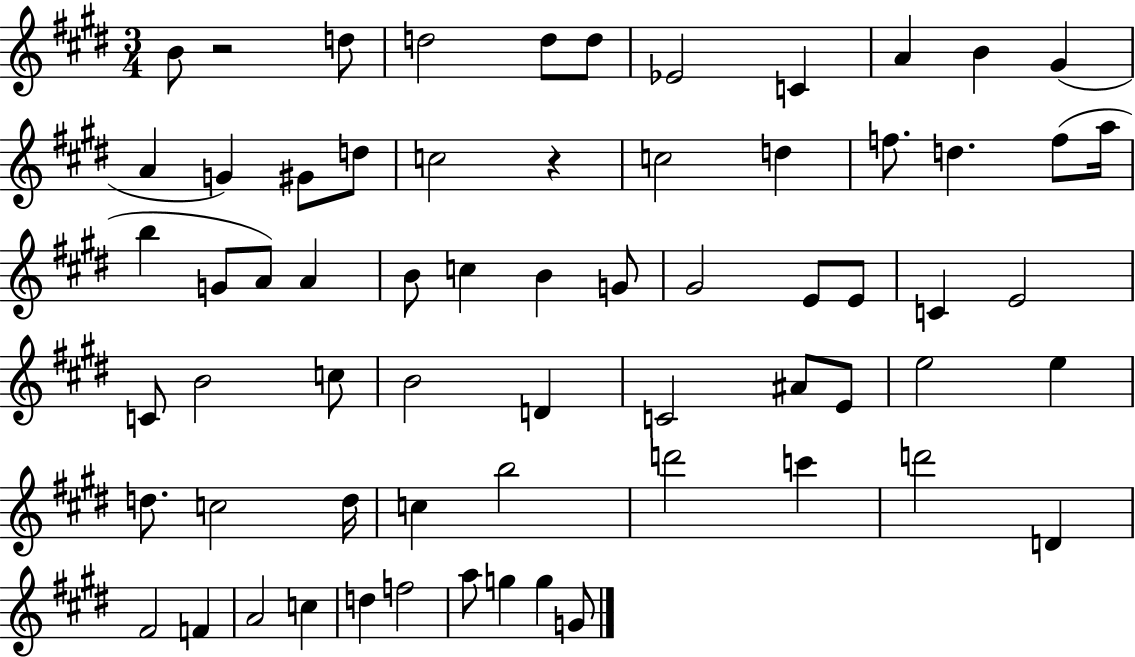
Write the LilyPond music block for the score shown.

{
  \clef treble
  \numericTimeSignature
  \time 3/4
  \key e \major
  b'8 r2 d''8 | d''2 d''8 d''8 | ees'2 c'4 | a'4 b'4 gis'4( | \break a'4 g'4) gis'8 d''8 | c''2 r4 | c''2 d''4 | f''8. d''4. f''8( a''16 | \break b''4 g'8 a'8) a'4 | b'8 c''4 b'4 g'8 | gis'2 e'8 e'8 | c'4 e'2 | \break c'8 b'2 c''8 | b'2 d'4 | c'2 ais'8 e'8 | e''2 e''4 | \break d''8. c''2 d''16 | c''4 b''2 | d'''2 c'''4 | d'''2 d'4 | \break fis'2 f'4 | a'2 c''4 | d''4 f''2 | a''8 g''4 g''4 g'8 | \break \bar "|."
}